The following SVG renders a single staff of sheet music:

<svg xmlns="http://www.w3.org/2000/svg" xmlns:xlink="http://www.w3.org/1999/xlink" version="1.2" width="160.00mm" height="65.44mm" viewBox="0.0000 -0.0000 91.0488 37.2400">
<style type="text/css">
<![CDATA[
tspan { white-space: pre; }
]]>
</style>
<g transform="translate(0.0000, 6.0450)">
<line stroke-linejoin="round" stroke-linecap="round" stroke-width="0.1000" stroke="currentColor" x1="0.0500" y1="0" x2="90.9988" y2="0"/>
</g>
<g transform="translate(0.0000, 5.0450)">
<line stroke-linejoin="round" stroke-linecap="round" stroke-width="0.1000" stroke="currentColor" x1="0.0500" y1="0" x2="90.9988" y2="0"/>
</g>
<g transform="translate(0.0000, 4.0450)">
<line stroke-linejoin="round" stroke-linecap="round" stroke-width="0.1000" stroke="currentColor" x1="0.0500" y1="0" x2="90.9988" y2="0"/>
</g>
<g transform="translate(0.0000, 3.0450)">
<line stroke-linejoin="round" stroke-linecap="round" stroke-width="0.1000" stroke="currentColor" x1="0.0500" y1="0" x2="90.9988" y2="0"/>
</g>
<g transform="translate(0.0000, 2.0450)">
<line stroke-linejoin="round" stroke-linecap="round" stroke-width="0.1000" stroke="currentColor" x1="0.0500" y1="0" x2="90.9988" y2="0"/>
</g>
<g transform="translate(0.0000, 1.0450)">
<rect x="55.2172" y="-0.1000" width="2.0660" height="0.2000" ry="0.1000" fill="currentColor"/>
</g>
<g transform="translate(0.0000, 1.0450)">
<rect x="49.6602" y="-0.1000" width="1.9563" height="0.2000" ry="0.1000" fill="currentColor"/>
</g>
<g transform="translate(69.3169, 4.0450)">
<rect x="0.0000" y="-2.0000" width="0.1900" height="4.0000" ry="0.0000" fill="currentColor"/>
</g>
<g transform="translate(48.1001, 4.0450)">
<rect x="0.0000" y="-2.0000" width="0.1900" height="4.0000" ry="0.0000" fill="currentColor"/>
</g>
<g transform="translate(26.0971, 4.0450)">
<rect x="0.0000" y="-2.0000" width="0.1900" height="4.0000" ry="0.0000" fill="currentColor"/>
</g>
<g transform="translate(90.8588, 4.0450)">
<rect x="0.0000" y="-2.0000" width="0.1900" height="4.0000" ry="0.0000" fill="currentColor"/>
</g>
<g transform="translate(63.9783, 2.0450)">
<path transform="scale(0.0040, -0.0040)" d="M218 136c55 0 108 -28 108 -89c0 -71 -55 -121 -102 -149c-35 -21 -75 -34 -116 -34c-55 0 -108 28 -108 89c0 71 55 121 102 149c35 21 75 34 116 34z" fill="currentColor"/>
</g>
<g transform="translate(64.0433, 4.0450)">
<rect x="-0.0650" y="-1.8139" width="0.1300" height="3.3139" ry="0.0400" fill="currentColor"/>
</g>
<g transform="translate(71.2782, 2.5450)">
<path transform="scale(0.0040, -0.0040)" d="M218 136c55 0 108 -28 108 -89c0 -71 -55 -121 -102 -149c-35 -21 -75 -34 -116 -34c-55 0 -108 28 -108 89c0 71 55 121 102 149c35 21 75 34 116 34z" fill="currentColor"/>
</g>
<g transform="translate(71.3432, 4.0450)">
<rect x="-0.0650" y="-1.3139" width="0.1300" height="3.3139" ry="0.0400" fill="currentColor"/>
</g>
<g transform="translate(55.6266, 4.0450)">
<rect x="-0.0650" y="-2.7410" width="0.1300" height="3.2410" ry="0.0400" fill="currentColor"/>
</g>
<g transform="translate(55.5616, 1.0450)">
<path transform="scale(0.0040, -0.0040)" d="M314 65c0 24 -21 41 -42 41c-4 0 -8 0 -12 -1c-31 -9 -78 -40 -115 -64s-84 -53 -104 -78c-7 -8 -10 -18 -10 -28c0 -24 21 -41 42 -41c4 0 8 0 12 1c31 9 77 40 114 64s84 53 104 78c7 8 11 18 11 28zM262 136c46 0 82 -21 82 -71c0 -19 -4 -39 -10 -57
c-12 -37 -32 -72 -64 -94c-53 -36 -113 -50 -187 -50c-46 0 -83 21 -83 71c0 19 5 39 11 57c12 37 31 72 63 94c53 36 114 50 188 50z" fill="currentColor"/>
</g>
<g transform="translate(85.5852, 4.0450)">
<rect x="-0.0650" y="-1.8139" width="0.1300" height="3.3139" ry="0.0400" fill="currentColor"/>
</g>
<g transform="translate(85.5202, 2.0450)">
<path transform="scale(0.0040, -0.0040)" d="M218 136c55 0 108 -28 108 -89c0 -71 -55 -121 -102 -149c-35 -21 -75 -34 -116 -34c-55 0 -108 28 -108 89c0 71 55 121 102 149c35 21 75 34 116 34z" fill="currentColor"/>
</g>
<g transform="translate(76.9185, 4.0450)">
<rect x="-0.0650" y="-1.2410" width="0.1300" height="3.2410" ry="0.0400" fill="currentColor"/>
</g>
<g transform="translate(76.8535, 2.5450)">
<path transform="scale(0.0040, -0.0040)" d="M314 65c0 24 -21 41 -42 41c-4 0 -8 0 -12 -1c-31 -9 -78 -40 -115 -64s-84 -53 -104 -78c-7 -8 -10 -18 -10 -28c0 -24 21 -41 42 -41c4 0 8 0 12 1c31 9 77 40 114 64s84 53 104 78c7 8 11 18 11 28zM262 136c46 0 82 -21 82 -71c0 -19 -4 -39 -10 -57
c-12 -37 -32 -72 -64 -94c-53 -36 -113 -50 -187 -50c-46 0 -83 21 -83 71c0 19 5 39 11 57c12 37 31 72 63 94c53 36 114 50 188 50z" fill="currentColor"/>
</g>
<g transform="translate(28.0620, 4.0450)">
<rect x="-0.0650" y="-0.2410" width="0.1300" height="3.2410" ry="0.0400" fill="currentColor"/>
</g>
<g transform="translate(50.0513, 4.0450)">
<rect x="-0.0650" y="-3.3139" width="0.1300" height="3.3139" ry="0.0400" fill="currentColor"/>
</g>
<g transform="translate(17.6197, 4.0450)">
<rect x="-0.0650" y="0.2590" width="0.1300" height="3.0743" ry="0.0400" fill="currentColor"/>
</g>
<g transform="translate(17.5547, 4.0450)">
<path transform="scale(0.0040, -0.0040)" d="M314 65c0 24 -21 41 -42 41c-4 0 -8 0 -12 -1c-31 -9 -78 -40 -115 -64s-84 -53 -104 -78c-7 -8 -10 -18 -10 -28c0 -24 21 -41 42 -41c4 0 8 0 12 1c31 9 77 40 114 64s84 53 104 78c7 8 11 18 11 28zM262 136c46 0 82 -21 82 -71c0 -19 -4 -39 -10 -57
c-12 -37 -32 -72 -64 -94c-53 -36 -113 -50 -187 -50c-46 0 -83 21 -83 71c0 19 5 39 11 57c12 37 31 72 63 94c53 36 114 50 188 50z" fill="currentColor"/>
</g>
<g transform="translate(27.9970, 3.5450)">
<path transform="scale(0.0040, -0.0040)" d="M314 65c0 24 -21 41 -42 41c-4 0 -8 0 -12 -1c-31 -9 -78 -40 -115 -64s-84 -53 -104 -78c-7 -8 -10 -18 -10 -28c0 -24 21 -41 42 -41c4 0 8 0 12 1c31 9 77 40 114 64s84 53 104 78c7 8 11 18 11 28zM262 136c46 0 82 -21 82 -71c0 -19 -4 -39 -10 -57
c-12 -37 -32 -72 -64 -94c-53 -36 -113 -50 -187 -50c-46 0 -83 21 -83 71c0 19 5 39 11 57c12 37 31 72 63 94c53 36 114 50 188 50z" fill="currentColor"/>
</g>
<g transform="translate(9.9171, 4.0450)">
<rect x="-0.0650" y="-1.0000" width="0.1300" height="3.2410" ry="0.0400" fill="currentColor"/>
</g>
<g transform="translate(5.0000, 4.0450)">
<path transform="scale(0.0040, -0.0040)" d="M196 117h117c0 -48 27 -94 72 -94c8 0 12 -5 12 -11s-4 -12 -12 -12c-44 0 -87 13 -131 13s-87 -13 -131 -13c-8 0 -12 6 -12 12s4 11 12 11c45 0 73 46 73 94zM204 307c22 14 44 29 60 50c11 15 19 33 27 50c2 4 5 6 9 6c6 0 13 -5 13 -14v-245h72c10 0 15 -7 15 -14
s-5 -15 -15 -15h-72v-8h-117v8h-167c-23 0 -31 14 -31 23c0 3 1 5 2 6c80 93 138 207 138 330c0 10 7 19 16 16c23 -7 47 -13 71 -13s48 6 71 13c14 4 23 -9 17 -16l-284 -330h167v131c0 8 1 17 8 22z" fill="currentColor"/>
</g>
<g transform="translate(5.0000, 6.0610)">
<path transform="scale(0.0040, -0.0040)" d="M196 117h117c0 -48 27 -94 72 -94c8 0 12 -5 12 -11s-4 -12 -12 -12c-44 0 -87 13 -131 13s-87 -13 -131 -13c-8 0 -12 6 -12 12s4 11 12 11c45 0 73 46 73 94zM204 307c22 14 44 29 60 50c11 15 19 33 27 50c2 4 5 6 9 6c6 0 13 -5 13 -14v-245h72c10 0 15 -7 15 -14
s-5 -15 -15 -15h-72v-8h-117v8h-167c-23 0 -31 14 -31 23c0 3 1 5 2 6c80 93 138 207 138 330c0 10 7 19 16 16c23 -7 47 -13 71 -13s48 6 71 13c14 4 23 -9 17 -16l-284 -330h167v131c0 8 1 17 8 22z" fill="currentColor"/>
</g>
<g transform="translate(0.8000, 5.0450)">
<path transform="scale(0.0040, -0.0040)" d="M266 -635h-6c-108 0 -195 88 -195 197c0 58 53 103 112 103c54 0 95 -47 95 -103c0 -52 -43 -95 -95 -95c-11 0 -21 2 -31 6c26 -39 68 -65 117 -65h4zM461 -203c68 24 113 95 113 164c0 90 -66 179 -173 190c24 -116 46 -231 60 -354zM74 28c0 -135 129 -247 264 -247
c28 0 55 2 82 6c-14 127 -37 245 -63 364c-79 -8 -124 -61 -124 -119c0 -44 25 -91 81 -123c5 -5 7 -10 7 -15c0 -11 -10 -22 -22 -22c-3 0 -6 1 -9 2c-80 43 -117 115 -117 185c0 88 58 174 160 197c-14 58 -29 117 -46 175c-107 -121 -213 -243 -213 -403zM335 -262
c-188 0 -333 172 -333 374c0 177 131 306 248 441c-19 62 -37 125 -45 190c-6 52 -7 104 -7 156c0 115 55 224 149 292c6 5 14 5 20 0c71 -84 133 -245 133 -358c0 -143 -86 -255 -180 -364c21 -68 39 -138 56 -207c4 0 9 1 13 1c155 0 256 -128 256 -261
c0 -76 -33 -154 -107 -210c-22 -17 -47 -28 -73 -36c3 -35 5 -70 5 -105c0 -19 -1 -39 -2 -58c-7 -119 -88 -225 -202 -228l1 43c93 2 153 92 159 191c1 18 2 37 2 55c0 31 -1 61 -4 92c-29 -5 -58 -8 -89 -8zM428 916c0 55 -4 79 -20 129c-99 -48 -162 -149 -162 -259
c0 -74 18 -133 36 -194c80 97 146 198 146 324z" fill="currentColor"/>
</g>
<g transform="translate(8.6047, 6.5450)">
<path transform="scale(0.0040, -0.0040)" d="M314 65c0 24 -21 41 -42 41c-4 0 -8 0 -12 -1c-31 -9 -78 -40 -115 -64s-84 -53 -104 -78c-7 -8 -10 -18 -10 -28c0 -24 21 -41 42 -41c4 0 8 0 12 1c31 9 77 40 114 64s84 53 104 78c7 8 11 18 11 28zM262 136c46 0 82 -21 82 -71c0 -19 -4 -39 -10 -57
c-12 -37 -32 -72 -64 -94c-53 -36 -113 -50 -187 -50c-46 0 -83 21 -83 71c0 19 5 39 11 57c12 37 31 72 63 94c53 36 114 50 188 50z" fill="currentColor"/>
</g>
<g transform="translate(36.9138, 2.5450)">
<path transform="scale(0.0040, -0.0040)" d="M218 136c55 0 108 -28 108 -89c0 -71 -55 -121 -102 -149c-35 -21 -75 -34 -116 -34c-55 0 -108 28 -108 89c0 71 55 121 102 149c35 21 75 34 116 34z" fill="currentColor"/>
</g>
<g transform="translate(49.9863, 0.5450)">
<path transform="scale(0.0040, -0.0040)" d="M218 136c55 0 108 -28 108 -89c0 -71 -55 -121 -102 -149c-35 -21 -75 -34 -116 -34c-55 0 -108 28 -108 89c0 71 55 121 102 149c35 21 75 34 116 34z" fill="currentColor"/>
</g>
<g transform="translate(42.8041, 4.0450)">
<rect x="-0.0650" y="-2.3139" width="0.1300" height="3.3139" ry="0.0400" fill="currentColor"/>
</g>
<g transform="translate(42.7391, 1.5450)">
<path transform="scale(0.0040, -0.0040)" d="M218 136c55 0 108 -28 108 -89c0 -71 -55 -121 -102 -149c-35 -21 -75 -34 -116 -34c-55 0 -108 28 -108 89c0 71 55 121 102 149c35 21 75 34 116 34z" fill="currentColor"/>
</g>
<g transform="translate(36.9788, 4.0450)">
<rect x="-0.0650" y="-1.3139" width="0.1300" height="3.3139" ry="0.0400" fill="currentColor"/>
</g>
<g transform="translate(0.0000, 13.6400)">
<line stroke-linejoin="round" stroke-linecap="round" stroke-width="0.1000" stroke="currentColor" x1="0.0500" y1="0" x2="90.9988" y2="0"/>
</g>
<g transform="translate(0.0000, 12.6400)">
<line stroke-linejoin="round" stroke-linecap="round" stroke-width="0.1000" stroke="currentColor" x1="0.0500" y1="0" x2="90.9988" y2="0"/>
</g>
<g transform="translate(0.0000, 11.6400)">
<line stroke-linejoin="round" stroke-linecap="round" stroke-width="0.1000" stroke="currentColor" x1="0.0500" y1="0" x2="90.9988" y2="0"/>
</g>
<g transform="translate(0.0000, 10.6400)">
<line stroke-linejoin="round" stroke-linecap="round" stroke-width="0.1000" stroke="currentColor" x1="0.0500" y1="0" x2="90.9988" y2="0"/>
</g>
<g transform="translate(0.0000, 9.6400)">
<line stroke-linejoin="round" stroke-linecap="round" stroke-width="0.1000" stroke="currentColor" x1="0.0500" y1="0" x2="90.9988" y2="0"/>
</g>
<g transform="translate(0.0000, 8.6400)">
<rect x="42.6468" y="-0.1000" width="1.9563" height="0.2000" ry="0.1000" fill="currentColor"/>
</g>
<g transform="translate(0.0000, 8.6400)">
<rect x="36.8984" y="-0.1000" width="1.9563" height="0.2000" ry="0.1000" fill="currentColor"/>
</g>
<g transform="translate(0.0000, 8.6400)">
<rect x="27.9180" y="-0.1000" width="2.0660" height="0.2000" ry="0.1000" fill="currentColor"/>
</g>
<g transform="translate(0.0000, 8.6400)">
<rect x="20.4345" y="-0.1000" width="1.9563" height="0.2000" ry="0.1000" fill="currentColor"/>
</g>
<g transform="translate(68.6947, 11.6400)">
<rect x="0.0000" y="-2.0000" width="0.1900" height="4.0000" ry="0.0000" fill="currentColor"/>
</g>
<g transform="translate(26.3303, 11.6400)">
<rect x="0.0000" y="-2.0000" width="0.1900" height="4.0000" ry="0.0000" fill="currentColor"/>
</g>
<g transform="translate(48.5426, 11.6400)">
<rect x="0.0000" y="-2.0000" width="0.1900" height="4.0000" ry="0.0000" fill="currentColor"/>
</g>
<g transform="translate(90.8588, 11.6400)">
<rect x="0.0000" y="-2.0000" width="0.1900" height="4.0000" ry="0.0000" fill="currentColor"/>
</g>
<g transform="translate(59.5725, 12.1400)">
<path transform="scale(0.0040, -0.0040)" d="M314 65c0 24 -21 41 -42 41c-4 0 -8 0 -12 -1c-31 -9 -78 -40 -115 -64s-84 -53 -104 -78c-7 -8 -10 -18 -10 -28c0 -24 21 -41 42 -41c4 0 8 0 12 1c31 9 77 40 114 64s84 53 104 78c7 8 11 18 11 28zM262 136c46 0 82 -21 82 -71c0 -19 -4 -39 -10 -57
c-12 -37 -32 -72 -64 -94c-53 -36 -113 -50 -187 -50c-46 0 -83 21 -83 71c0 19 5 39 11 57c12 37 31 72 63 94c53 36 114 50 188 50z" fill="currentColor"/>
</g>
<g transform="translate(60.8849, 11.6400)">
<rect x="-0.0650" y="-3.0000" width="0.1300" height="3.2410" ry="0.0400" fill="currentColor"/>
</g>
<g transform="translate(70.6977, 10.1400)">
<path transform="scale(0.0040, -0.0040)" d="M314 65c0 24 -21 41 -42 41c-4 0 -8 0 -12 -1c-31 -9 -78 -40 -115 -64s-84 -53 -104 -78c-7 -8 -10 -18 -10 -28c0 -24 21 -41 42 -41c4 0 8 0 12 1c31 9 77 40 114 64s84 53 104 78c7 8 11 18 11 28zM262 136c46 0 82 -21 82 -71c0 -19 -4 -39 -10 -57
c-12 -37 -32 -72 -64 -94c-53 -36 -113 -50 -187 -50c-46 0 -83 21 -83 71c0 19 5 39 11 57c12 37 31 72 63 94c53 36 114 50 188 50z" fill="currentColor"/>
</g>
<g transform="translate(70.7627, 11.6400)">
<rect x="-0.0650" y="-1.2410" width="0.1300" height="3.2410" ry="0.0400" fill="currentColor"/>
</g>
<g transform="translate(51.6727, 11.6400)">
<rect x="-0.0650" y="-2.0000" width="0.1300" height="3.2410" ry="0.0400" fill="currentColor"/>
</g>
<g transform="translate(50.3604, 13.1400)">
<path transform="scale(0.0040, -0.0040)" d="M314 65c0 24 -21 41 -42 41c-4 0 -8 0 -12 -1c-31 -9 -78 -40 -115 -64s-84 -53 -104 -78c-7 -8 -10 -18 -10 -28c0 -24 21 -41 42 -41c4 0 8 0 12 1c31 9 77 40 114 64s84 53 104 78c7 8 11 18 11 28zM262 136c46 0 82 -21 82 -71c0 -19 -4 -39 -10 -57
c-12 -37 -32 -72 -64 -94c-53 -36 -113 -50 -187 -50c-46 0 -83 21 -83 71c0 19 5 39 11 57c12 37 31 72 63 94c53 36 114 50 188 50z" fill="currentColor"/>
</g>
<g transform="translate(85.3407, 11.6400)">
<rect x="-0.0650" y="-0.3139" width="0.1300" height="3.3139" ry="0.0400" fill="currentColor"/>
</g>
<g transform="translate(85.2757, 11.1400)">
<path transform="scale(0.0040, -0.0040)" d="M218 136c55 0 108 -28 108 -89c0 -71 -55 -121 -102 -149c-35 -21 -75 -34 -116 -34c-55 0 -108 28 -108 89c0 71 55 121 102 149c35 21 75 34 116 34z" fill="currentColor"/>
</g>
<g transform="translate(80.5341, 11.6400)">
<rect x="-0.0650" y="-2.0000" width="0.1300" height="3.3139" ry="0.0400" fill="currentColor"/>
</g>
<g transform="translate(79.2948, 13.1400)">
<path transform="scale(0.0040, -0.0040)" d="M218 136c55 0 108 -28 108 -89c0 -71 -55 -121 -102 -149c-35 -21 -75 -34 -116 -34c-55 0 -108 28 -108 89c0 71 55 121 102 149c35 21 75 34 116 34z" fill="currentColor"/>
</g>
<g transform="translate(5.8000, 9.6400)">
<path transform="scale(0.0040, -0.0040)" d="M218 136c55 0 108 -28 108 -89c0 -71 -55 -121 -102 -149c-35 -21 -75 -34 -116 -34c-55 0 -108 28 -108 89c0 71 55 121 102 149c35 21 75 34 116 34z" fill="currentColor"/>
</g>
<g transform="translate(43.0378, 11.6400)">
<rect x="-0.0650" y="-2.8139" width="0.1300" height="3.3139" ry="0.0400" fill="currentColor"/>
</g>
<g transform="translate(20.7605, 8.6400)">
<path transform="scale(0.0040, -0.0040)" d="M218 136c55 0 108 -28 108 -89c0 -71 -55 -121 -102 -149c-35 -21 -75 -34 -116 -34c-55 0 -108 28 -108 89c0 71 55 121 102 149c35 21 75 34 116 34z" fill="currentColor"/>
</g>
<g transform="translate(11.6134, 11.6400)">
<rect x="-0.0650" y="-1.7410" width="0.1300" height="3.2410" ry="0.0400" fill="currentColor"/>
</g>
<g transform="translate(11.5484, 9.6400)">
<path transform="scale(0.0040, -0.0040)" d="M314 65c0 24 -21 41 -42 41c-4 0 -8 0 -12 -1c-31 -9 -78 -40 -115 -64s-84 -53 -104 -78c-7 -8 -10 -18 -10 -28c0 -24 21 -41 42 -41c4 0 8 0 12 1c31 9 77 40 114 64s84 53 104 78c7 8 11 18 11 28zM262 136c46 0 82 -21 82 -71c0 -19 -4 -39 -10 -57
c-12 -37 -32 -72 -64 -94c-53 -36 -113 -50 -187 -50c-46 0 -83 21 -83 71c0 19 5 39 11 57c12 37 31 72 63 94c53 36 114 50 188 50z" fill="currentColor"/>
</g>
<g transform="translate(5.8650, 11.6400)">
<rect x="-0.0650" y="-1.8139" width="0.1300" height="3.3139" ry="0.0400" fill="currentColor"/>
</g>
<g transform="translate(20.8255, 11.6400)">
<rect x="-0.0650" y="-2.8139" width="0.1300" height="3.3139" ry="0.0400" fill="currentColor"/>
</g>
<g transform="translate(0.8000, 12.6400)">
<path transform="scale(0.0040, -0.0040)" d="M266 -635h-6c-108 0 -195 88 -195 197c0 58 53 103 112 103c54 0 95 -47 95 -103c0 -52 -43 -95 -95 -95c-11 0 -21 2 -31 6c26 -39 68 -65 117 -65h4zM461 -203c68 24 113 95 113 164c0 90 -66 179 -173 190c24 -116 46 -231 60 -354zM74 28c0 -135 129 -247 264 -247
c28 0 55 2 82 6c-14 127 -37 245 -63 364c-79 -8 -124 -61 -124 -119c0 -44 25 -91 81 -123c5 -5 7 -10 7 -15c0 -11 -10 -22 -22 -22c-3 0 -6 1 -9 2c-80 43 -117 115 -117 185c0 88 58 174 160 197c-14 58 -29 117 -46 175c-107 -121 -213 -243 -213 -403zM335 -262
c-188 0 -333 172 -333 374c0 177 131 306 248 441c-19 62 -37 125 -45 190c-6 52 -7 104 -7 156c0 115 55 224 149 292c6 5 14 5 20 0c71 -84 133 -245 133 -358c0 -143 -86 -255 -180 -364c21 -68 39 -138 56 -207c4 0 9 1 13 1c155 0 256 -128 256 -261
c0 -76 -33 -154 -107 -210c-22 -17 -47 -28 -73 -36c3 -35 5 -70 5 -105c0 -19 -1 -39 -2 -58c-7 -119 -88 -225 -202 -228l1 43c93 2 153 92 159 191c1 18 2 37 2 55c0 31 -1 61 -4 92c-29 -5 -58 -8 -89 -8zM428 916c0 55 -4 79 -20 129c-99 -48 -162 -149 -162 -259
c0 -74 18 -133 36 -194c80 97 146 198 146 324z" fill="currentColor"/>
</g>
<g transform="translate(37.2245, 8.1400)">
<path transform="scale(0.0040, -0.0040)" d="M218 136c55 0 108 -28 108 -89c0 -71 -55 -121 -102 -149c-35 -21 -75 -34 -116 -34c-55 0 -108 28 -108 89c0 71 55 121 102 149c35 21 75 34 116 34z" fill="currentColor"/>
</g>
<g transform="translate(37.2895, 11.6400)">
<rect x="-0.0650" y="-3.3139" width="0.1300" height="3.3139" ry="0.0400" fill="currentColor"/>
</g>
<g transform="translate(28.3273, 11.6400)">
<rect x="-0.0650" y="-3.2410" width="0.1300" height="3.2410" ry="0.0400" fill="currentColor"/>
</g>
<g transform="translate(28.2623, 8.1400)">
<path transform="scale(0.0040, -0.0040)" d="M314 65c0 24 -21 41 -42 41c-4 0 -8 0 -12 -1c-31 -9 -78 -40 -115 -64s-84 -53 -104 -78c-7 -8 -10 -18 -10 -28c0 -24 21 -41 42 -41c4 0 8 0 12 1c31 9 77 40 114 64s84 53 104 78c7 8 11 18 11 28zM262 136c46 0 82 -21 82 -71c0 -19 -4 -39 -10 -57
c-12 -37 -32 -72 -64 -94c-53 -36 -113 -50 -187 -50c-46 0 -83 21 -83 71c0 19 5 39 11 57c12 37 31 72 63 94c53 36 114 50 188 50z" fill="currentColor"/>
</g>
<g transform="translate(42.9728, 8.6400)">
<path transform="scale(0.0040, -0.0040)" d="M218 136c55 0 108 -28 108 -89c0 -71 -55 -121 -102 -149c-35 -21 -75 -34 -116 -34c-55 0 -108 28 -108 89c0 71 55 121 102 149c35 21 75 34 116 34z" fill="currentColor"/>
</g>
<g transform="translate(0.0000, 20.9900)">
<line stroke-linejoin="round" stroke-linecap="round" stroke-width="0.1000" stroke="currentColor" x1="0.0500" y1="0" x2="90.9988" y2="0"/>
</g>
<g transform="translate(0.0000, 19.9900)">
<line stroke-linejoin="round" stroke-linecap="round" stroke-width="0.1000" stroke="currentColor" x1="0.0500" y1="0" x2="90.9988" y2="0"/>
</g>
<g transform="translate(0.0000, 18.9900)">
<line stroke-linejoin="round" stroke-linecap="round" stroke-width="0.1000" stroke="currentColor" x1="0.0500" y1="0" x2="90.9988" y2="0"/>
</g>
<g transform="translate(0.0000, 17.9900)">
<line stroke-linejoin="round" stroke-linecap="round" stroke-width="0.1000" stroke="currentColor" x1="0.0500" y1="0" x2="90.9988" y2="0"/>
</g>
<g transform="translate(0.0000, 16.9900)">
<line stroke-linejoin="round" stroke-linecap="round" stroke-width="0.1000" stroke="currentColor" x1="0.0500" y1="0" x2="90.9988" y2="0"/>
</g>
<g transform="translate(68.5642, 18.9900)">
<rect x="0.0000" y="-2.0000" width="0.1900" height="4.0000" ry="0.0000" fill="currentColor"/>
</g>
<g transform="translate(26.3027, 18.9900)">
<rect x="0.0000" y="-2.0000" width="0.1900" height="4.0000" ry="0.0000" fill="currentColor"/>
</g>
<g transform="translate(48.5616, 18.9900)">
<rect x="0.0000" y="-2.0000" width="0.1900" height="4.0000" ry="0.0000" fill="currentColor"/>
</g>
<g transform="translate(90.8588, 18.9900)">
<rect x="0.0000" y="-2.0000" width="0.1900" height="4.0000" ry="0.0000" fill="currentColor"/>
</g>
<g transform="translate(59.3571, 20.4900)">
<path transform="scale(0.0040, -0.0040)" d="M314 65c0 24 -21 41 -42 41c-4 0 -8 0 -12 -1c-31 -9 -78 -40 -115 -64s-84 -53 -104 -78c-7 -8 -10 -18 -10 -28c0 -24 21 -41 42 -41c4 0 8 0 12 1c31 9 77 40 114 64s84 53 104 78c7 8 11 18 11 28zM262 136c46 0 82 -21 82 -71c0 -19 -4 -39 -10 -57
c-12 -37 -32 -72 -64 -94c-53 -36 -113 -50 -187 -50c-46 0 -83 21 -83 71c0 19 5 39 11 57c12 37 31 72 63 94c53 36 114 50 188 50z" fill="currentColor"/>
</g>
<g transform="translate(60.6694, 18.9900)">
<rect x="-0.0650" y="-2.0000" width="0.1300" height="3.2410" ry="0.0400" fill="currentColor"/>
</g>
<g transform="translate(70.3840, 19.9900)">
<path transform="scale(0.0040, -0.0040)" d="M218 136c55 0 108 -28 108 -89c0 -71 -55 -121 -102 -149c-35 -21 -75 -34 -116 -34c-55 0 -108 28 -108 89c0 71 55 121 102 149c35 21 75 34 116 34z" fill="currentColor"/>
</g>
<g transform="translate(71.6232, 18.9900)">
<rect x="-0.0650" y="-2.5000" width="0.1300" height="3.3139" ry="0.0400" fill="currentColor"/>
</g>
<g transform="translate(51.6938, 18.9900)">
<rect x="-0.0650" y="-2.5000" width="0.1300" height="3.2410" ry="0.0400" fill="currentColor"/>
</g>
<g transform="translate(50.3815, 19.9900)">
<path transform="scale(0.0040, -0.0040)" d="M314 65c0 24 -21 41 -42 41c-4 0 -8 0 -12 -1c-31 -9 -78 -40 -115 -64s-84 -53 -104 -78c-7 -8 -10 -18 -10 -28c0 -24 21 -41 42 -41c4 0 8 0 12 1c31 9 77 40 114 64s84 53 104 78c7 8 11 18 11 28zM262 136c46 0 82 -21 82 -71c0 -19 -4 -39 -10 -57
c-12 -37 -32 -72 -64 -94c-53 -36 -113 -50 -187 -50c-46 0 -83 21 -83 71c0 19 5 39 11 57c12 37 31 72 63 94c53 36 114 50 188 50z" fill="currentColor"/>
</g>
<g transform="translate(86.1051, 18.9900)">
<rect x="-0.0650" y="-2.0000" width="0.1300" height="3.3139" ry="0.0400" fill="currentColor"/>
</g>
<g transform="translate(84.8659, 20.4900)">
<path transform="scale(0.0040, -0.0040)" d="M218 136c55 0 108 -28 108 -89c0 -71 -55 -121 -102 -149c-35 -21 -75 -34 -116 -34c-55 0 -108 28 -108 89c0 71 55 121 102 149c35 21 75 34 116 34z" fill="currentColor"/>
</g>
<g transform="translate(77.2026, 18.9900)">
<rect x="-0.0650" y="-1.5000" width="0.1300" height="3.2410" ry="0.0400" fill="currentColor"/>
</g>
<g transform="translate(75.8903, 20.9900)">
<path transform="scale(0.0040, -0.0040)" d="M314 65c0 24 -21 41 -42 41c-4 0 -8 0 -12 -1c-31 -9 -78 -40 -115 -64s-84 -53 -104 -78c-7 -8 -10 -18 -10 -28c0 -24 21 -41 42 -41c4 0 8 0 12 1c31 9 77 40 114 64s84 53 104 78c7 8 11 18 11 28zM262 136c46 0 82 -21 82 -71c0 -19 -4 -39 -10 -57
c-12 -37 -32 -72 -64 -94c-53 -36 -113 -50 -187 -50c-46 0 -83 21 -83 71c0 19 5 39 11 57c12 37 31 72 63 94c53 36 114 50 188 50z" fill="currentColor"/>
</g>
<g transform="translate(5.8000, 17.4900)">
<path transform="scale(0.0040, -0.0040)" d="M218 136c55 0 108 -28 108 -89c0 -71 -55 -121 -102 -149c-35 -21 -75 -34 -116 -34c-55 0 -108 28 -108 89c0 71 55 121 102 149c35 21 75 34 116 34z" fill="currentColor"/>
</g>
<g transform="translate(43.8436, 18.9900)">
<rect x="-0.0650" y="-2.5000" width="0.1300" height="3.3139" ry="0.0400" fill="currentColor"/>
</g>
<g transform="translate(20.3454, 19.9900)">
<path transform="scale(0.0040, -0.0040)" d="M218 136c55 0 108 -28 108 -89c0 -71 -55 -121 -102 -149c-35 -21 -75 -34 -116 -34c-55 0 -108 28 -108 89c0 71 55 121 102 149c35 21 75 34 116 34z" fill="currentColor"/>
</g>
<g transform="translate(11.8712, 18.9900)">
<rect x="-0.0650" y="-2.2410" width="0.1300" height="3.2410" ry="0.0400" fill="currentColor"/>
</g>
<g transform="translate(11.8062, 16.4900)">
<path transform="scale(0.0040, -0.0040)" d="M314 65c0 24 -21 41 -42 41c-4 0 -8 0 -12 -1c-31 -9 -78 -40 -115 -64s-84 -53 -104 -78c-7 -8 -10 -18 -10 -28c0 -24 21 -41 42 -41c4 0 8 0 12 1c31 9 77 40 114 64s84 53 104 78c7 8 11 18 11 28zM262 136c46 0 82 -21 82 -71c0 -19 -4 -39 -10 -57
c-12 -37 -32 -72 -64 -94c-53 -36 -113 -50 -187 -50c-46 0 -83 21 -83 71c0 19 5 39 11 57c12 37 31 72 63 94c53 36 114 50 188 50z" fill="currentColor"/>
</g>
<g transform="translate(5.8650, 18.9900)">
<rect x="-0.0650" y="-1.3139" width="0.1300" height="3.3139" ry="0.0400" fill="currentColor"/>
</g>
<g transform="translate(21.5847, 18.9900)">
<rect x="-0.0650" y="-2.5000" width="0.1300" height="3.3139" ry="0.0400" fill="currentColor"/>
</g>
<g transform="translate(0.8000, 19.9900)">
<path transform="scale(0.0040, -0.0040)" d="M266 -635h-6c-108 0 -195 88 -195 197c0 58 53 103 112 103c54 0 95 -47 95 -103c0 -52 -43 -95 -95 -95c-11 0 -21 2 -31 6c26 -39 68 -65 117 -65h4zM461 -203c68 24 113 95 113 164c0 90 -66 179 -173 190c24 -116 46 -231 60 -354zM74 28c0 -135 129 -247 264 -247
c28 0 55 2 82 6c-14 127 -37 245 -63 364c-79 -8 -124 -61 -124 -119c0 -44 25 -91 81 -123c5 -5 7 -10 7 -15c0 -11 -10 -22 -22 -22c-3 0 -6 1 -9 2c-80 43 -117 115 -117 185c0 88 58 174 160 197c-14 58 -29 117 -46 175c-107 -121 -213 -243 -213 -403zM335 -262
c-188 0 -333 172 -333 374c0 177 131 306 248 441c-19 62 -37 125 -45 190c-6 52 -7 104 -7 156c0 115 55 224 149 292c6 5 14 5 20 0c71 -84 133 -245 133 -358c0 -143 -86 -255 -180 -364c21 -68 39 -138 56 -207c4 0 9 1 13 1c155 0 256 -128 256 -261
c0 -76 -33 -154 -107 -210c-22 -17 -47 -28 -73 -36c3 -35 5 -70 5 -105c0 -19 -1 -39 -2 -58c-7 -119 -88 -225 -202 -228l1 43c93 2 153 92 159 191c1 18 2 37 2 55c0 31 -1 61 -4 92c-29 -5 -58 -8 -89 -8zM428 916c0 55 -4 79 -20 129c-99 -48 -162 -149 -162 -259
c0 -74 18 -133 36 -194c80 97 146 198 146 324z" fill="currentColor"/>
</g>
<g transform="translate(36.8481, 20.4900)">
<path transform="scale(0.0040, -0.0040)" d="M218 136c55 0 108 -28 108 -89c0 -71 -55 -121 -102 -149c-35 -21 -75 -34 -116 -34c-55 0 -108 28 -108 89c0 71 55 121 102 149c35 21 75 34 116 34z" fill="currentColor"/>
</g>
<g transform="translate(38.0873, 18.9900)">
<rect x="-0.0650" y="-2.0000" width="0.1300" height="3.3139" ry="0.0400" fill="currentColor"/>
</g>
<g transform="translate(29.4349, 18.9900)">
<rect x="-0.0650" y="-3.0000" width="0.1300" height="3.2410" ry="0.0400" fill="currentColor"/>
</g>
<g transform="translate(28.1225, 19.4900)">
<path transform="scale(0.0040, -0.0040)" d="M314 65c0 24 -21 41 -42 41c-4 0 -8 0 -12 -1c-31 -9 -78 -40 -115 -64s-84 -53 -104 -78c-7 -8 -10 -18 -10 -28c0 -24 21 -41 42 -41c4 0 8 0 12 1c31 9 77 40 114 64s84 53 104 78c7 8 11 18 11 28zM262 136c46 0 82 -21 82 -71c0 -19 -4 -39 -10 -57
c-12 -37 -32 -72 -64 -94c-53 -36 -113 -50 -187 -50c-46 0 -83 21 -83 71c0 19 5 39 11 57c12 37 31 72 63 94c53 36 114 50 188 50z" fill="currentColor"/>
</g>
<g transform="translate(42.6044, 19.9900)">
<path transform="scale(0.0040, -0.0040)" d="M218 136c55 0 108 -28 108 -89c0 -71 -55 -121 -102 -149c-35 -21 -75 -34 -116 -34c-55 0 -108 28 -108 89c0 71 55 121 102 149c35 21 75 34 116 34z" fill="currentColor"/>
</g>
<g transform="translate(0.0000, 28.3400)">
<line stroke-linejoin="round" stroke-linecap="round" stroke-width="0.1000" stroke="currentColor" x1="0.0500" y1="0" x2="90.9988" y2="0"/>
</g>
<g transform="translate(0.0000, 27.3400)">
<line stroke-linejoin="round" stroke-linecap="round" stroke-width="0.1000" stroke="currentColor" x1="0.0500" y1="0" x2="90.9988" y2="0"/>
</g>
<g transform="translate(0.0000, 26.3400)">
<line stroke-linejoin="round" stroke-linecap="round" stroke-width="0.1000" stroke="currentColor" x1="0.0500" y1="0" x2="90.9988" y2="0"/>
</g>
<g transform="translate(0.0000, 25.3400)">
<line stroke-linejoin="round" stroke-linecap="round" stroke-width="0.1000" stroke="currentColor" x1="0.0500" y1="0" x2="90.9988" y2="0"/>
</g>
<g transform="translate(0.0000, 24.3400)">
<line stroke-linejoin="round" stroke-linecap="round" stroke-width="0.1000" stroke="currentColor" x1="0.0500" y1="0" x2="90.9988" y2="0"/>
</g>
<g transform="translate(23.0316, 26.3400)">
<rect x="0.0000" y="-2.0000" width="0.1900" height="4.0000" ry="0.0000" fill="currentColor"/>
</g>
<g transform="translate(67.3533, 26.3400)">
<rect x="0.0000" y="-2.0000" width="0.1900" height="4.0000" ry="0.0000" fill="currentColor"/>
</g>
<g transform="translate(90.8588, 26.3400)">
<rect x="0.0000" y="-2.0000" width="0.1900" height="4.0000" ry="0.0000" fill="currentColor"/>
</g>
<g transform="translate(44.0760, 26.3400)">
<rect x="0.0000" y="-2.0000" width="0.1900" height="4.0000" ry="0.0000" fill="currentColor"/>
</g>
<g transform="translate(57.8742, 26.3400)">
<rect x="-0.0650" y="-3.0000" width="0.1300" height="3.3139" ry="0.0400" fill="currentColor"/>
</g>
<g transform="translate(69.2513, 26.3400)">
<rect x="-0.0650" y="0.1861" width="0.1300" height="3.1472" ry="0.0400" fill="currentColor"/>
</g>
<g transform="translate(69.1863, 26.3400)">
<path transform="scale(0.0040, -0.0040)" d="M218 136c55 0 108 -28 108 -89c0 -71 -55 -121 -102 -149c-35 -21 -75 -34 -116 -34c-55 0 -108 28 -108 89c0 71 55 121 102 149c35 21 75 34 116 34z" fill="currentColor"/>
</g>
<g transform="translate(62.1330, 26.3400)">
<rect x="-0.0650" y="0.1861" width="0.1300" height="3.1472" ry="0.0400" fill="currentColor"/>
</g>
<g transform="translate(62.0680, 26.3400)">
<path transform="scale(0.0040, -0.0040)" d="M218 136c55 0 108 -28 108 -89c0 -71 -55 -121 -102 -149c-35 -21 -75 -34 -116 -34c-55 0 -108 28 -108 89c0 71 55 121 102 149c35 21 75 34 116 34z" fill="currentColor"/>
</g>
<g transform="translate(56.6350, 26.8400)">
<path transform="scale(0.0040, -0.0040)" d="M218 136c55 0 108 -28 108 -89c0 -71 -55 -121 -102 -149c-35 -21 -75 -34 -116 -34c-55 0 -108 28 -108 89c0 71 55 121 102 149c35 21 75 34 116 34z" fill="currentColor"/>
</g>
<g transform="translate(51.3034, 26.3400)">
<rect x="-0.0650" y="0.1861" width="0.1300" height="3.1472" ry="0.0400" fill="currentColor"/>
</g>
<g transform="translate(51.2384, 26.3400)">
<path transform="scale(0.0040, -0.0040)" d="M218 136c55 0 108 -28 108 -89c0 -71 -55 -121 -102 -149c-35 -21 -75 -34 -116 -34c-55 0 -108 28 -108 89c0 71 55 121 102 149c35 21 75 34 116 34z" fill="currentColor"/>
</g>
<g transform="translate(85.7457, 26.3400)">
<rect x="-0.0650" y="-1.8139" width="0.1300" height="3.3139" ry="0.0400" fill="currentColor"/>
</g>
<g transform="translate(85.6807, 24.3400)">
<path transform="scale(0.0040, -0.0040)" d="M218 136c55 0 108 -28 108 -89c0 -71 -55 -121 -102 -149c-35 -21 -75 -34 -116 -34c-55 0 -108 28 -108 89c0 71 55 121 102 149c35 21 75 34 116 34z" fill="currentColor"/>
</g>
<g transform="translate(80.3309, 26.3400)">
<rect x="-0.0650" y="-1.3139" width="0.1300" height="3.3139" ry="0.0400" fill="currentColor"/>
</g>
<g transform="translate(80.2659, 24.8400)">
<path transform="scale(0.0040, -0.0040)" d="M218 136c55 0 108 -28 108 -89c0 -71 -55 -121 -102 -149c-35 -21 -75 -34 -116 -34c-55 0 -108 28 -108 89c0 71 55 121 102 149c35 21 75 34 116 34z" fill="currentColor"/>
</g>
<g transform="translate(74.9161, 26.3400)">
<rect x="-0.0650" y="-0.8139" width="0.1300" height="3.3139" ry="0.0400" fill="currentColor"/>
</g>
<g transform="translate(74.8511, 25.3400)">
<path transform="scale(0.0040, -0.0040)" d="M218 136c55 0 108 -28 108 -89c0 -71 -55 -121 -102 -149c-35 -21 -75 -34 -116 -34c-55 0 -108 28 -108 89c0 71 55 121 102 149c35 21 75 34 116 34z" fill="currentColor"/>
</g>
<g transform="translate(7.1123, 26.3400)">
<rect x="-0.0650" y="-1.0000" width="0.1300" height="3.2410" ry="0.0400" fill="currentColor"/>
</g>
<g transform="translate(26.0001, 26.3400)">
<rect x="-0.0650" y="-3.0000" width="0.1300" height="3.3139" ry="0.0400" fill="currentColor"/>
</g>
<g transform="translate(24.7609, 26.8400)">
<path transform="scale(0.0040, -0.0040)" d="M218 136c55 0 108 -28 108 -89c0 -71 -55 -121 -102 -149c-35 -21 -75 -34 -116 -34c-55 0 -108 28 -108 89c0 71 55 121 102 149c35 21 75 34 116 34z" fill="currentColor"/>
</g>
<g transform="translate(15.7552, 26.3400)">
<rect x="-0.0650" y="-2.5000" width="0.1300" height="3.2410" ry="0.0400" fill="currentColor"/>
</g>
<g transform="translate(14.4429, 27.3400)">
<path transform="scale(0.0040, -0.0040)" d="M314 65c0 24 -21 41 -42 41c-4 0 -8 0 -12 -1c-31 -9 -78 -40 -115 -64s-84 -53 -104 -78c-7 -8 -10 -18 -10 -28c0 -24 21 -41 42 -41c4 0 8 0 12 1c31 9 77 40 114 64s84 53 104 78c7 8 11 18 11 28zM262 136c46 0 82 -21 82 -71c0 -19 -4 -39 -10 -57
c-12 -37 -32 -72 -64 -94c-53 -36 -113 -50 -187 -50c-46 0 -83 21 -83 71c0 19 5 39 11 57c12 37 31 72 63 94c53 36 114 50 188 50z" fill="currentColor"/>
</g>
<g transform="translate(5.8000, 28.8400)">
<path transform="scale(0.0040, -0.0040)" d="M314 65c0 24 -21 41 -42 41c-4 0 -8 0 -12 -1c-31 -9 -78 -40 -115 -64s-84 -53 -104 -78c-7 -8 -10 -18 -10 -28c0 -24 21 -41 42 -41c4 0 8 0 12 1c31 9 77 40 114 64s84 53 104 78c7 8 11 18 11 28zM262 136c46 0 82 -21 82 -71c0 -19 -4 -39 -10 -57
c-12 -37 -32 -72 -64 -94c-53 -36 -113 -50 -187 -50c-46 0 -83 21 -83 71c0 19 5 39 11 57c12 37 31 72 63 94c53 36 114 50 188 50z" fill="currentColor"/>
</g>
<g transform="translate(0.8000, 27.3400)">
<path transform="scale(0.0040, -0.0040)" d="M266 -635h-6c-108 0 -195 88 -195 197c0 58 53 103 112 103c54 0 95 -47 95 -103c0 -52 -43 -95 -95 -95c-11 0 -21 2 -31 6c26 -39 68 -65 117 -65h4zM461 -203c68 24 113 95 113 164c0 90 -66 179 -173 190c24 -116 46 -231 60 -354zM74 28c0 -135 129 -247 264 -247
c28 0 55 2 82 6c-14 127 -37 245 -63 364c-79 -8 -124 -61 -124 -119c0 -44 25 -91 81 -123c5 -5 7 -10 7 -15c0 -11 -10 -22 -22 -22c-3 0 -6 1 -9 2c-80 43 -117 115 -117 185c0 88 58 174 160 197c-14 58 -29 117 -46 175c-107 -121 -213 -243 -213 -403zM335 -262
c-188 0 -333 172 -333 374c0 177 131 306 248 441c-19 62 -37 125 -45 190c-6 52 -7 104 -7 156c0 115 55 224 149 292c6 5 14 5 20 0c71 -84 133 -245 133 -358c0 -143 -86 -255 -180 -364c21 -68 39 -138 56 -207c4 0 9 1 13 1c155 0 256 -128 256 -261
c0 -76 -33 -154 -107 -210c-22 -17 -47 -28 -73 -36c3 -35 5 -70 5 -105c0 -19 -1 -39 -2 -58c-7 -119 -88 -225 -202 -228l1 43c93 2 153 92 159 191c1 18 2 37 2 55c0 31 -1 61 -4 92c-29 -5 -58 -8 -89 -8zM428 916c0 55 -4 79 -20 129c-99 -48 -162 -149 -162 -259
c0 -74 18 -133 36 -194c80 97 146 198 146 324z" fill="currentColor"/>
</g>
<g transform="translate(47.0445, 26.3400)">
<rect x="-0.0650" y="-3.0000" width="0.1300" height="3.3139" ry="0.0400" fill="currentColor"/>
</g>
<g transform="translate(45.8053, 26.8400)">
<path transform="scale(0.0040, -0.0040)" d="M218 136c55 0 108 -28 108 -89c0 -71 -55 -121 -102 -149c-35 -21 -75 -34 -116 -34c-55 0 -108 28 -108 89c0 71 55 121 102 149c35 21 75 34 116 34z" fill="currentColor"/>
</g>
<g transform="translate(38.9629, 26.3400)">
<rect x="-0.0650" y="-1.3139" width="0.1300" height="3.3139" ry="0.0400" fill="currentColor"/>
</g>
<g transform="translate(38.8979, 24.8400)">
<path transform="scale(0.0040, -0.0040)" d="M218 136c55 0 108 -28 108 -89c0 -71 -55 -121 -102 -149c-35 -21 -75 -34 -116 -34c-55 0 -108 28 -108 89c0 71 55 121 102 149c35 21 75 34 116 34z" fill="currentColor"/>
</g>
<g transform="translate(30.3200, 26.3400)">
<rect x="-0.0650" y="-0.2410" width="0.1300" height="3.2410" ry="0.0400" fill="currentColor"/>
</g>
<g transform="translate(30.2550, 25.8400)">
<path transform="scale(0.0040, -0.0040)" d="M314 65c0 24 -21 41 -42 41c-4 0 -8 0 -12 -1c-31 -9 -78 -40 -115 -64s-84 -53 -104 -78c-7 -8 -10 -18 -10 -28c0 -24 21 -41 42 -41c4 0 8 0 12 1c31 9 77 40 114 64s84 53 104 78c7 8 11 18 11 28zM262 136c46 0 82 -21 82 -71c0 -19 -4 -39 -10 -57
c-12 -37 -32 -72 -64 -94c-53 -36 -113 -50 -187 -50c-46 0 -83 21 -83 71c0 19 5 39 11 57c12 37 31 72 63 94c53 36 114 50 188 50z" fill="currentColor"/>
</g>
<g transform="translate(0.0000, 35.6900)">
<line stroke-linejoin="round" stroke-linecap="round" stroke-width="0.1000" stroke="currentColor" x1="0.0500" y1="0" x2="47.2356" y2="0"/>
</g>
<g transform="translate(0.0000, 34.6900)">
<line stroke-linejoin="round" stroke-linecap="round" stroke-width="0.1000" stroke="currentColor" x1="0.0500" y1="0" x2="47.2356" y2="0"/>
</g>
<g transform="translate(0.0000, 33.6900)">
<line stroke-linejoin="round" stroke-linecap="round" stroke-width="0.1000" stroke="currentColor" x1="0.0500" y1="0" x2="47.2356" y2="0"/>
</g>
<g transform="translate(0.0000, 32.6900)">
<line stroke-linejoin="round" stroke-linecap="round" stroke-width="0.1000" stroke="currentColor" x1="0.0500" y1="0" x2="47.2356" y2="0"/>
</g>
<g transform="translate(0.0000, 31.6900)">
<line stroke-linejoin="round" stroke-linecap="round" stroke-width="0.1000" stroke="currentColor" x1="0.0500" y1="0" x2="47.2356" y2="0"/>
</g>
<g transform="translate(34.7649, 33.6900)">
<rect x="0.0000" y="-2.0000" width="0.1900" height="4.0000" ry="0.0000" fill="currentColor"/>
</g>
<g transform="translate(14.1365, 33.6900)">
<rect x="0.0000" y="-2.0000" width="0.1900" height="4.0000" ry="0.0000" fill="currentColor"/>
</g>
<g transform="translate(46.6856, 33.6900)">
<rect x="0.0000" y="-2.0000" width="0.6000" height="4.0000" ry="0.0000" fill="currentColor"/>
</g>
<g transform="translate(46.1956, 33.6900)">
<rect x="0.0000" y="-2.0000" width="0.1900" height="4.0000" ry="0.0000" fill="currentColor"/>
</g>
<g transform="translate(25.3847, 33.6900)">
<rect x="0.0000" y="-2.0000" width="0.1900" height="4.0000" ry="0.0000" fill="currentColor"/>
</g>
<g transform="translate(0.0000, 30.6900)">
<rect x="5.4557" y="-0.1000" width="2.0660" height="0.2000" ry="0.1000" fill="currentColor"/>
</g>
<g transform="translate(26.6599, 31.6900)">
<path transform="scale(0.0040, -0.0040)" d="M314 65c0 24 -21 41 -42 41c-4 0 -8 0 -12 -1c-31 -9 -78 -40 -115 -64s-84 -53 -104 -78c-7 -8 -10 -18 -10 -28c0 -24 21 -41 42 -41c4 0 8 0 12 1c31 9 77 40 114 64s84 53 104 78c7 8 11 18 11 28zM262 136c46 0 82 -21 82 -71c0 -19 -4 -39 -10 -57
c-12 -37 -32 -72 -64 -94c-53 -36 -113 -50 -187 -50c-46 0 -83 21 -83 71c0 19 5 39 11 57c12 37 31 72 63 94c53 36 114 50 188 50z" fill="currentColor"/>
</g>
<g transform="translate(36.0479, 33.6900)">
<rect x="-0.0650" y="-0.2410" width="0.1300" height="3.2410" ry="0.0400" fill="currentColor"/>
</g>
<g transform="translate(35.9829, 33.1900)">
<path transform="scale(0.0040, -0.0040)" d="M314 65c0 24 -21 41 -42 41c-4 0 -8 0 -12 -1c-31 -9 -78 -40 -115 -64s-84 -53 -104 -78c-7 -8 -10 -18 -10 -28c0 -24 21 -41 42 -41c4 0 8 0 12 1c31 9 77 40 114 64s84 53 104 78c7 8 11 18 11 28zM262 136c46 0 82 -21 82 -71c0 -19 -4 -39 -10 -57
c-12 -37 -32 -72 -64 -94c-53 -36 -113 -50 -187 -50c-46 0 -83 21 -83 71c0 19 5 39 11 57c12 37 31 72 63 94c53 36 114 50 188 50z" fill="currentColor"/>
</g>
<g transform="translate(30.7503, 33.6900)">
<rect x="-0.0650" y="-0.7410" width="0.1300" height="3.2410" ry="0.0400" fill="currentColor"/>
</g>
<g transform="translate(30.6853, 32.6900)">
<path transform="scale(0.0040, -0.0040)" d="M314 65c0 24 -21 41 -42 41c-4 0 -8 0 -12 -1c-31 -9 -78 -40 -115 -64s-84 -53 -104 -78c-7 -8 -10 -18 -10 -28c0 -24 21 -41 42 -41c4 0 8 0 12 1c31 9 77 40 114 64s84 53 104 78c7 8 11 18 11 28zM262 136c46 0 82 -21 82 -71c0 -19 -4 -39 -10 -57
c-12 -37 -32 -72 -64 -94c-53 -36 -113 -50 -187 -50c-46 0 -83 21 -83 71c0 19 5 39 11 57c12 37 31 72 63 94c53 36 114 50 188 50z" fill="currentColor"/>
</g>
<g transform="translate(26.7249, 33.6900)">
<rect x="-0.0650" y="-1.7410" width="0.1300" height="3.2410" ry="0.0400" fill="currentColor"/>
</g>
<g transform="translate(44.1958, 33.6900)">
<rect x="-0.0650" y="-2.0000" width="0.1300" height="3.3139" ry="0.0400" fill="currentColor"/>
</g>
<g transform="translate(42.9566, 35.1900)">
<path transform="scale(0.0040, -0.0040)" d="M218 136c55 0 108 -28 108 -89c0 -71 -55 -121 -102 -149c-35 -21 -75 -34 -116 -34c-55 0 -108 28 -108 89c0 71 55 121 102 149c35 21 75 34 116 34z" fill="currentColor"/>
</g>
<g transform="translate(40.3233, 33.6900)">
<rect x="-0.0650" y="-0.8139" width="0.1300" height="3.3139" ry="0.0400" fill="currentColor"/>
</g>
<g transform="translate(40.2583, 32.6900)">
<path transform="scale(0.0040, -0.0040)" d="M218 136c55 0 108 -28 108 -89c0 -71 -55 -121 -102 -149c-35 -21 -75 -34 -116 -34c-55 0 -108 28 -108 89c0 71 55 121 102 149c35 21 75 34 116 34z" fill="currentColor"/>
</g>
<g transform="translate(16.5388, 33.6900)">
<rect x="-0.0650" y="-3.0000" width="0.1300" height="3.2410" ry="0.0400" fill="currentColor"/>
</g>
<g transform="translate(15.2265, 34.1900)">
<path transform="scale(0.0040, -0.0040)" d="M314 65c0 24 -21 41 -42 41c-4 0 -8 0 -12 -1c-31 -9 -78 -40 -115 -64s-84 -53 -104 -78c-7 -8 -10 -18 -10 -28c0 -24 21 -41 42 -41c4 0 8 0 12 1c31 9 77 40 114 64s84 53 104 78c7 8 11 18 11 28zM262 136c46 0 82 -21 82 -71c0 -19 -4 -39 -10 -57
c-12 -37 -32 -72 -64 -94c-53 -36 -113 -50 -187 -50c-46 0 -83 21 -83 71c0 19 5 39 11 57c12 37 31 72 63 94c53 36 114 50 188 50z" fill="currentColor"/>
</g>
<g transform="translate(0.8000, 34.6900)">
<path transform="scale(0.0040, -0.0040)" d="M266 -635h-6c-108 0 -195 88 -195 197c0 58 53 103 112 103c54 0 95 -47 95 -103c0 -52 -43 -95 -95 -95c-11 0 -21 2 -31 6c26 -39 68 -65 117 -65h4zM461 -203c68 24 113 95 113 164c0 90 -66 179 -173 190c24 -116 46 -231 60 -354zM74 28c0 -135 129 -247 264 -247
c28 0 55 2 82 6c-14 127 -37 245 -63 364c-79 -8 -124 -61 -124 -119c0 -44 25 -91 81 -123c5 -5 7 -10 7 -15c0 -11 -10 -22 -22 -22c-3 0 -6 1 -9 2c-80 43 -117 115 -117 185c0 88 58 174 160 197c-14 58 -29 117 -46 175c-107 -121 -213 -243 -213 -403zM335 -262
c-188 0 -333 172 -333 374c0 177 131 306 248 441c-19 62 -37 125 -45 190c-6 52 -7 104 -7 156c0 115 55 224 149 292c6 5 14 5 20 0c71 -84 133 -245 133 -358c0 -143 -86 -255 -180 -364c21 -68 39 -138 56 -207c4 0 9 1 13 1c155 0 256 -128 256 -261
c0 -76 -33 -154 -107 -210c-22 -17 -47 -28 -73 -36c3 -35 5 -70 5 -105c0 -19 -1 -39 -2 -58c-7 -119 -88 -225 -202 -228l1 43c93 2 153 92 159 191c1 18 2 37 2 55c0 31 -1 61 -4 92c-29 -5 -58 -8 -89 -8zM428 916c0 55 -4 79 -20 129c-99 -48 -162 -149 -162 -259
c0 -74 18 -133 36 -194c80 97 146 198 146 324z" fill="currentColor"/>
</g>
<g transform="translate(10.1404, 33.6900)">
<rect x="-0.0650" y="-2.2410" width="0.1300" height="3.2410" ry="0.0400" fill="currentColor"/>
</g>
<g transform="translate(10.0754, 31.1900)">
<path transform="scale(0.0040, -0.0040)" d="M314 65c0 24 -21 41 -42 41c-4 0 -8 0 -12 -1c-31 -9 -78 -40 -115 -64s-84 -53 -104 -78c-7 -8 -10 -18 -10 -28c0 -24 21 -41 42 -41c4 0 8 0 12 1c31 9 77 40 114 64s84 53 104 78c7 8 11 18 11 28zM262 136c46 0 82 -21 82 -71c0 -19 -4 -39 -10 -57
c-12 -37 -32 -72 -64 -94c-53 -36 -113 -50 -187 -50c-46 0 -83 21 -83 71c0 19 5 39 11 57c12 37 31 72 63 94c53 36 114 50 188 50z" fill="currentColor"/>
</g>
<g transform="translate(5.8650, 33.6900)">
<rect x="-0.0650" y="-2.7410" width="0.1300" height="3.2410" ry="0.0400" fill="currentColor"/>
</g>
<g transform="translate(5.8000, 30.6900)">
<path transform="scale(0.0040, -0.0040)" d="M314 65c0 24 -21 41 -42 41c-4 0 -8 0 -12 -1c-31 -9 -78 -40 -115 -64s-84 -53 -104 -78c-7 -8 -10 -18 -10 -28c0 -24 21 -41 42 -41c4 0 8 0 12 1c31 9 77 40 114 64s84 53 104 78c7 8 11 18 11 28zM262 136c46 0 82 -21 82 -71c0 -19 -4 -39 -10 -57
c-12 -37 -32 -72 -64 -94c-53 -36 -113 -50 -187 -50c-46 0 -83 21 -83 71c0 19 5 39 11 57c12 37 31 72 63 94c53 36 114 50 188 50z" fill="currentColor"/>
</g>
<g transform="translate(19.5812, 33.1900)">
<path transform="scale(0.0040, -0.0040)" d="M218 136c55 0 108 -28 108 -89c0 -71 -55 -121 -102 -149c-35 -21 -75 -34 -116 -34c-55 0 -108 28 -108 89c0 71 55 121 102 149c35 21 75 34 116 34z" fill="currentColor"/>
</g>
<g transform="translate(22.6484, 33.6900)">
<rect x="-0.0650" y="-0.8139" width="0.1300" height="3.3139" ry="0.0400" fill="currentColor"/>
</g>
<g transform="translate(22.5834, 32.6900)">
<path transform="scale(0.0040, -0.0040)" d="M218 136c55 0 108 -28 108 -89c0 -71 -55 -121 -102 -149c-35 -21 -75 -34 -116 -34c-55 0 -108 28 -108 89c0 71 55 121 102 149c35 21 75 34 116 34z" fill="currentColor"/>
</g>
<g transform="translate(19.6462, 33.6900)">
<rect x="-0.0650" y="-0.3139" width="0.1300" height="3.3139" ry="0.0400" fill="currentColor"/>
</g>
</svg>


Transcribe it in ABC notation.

X:1
T:
M:4/4
L:1/8
K:C
D4 B4 | c4 e2 g2 | b2 a4 f2 | e2 e4 f2 |
f2 f4 a2 | b4 b2 a2 | F4 A4 | e4 F2 c2 |
e2 g4 G2 | A4 F2 G2 | G4 F4 | G2 E4 F2 |
D4 G4 | A2 c4 e2 | A2 B2 A2 B2 | B2 d2 e2 f2 |
a4 g4 | A4 c2 d2 | f4 d4 | c4 d2 F2 |]